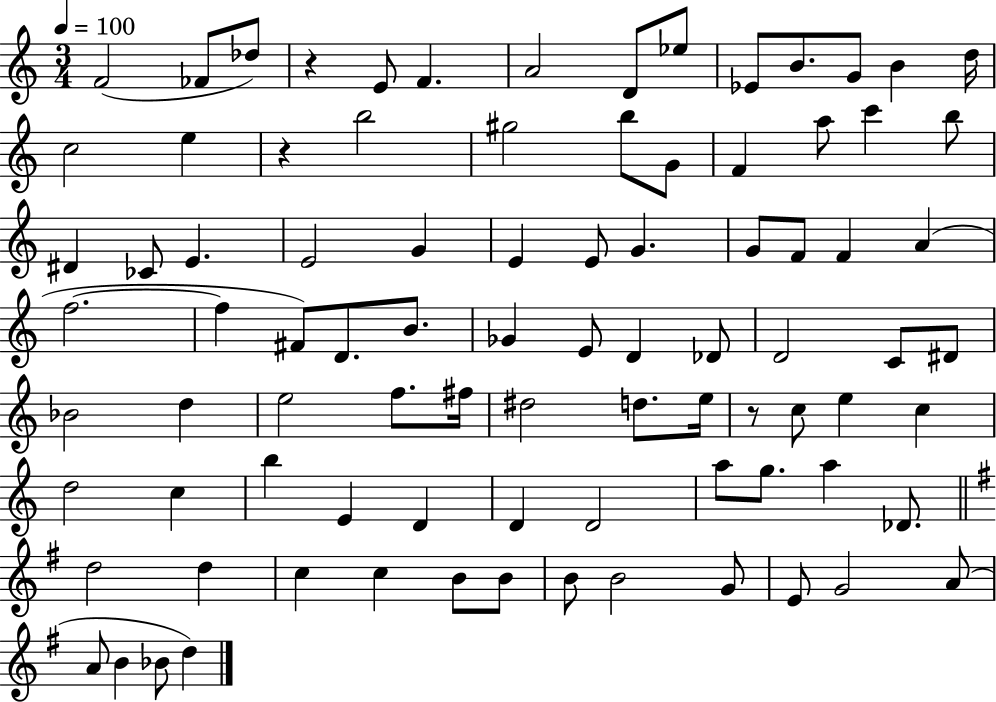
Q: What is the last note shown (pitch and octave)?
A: D5